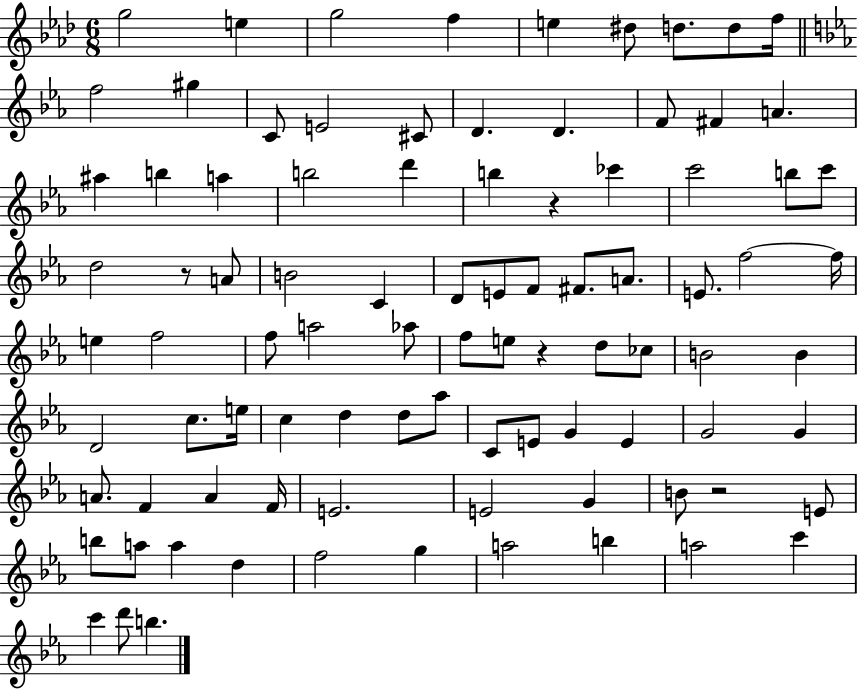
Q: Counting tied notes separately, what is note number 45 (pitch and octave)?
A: A5